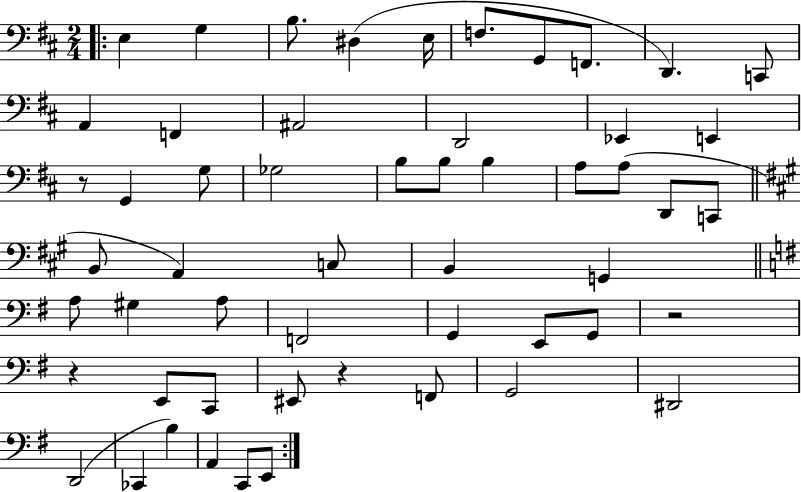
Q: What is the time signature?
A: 2/4